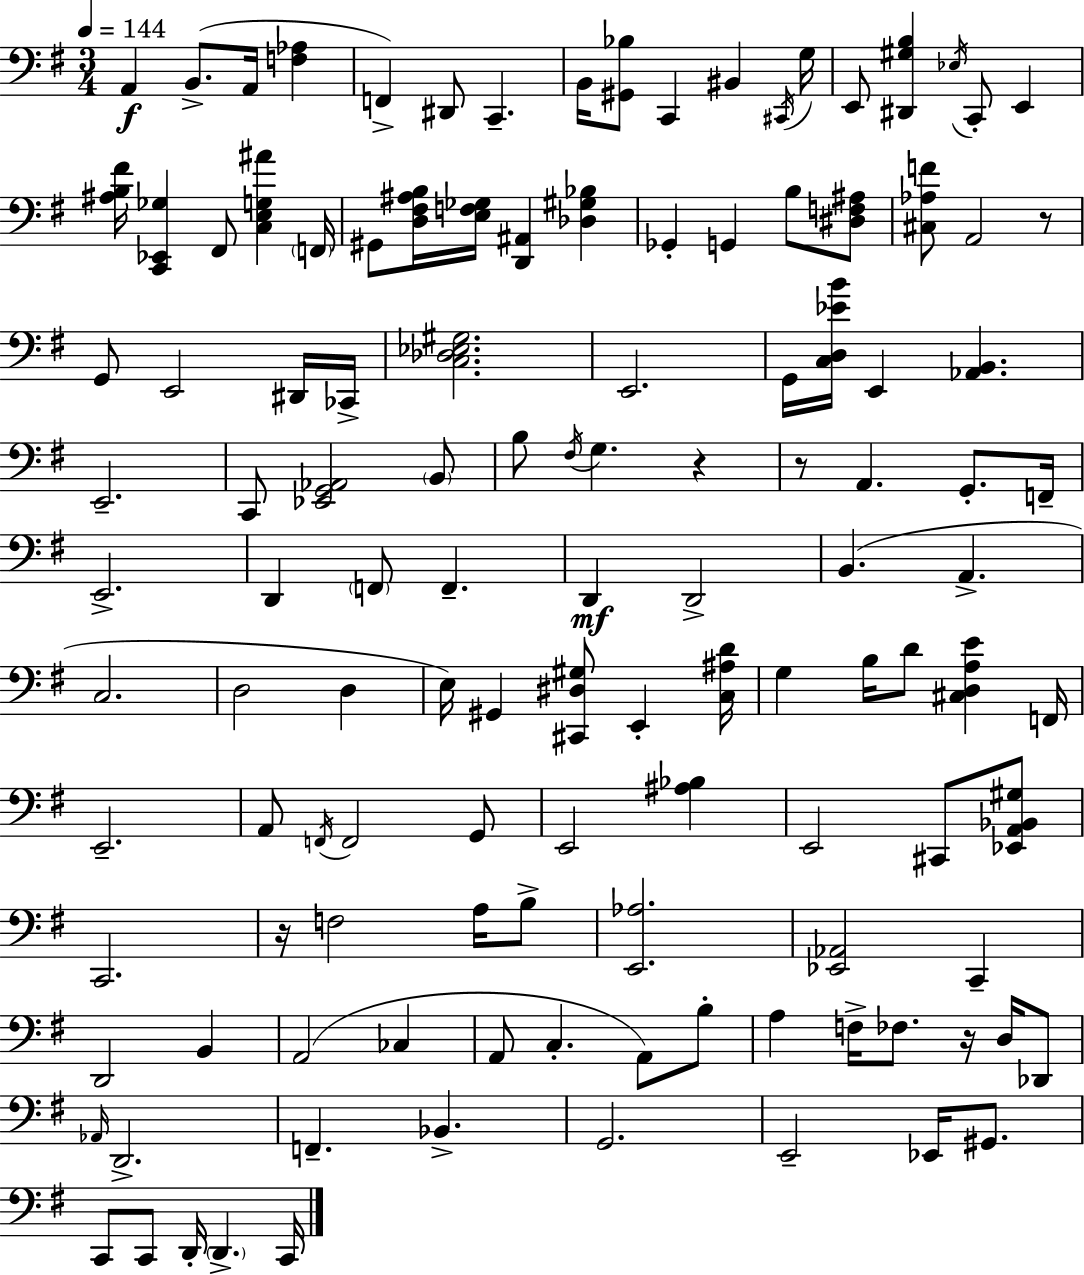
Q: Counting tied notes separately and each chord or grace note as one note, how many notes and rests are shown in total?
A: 123